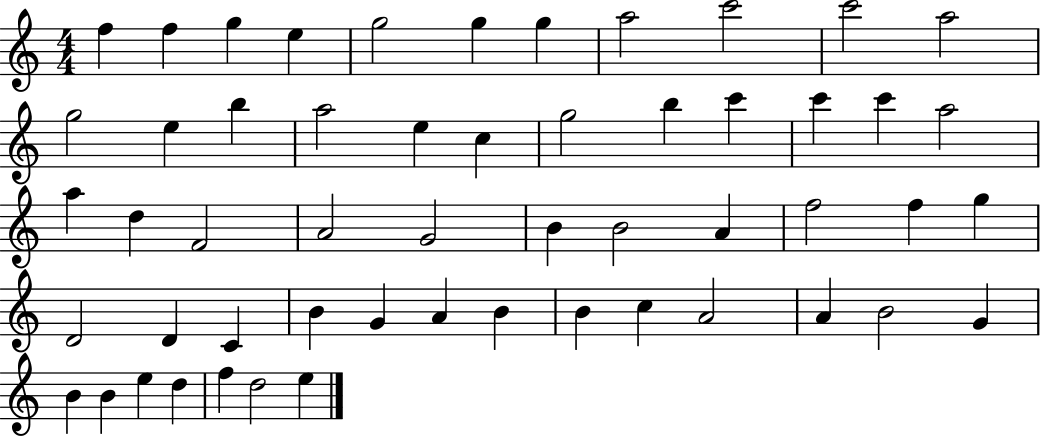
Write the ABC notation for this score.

X:1
T:
M:4/4
L:1/8
K:C
f2 f2 g2 e2 | g4 g2 g2 | a4 c'4 | c'4 a4 |
g4 e2 b2 | a4 e2 c2 | g4 b2 c'2 | c'2 c'2 a4 |
a2 d2 F4 | A4 G4 | B2 B4 A2 | f4 f2 g2 |
D4 D2 C2 | B2 G2 A2 B2 | B2 c2 A4 | A2 B4 G2 |
B2 B2 e2 d2 | f2 d4 e2 |]